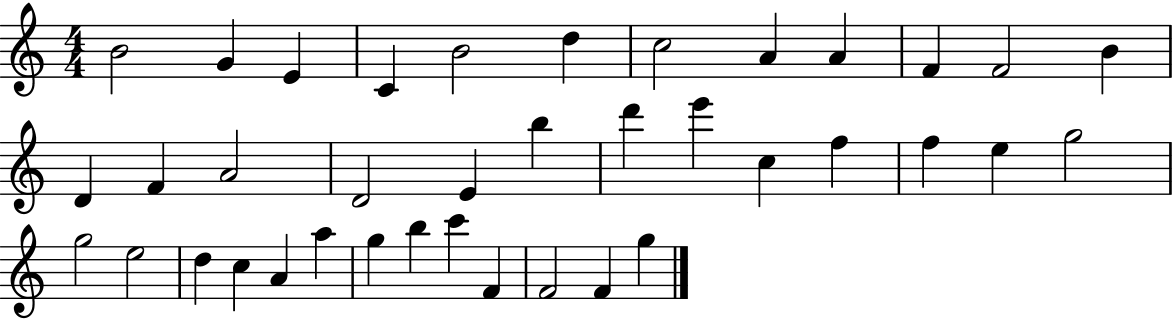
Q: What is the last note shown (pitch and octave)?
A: G5